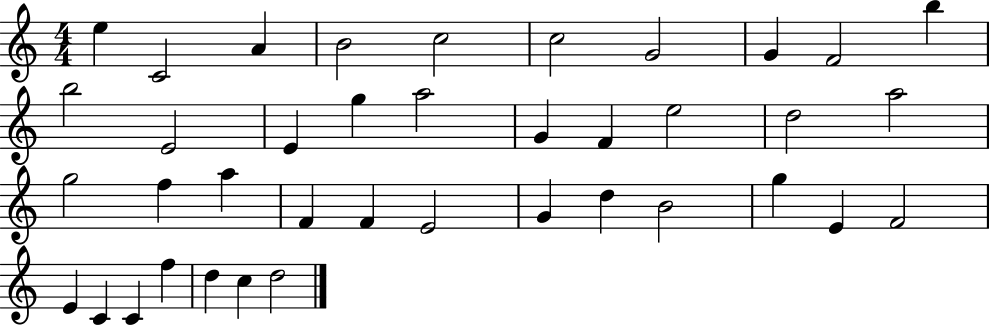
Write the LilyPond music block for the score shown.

{
  \clef treble
  \numericTimeSignature
  \time 4/4
  \key c \major
  e''4 c'2 a'4 | b'2 c''2 | c''2 g'2 | g'4 f'2 b''4 | \break b''2 e'2 | e'4 g''4 a''2 | g'4 f'4 e''2 | d''2 a''2 | \break g''2 f''4 a''4 | f'4 f'4 e'2 | g'4 d''4 b'2 | g''4 e'4 f'2 | \break e'4 c'4 c'4 f''4 | d''4 c''4 d''2 | \bar "|."
}